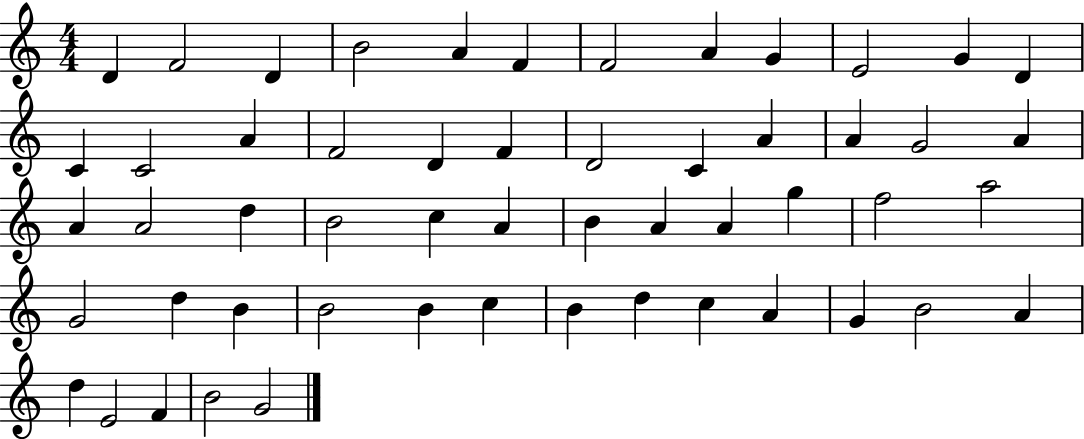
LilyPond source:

{
  \clef treble
  \numericTimeSignature
  \time 4/4
  \key c \major
  d'4 f'2 d'4 | b'2 a'4 f'4 | f'2 a'4 g'4 | e'2 g'4 d'4 | \break c'4 c'2 a'4 | f'2 d'4 f'4 | d'2 c'4 a'4 | a'4 g'2 a'4 | \break a'4 a'2 d''4 | b'2 c''4 a'4 | b'4 a'4 a'4 g''4 | f''2 a''2 | \break g'2 d''4 b'4 | b'2 b'4 c''4 | b'4 d''4 c''4 a'4 | g'4 b'2 a'4 | \break d''4 e'2 f'4 | b'2 g'2 | \bar "|."
}